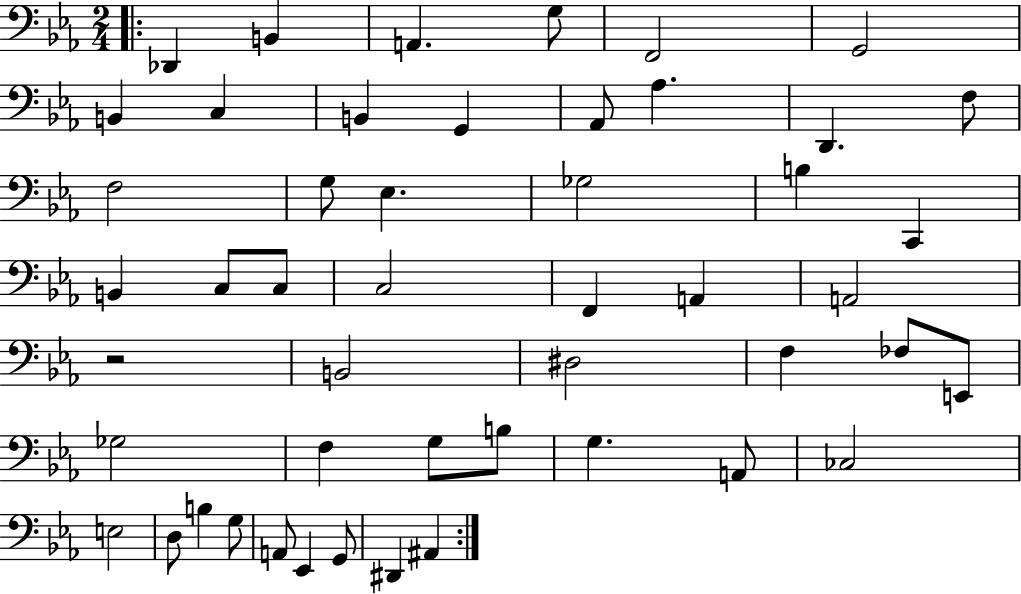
Db2/q B2/q A2/q. G3/e F2/h G2/h B2/q C3/q B2/q G2/q Ab2/e Ab3/q. D2/q. F3/e F3/h G3/e Eb3/q. Gb3/h B3/q C2/q B2/q C3/e C3/e C3/h F2/q A2/q A2/h R/h B2/h D#3/h F3/q Fb3/e E2/e Gb3/h F3/q G3/e B3/e G3/q. A2/e Cb3/h E3/h D3/e B3/q G3/e A2/e Eb2/q G2/e D#2/q A#2/q